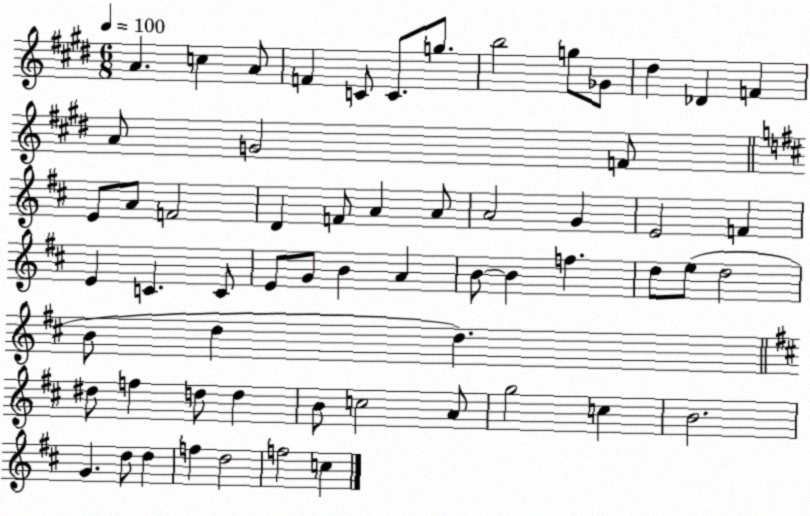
X:1
T:
M:6/8
L:1/8
Q:1/4=100
K:E
A3 =c2 A | =F2 =C =C3/2 =g3/2 | b4 =g _G | d2 _D2 =F2 |
A =G4 =F ||
K:Bm
E A =F4 | D2 =F A2 A | A4 G2 | E4 =F2 |
E2 =C3 =C | E G B2 A2 | B- B2 =f3 | d (e d4 |
B d2 d3) ||
K:D
^d =f2 =d =d2 | B =c4 A | g4 =c2 | B6 |
G3 d d2 | =f2 d4 | =f4 =c2 |]